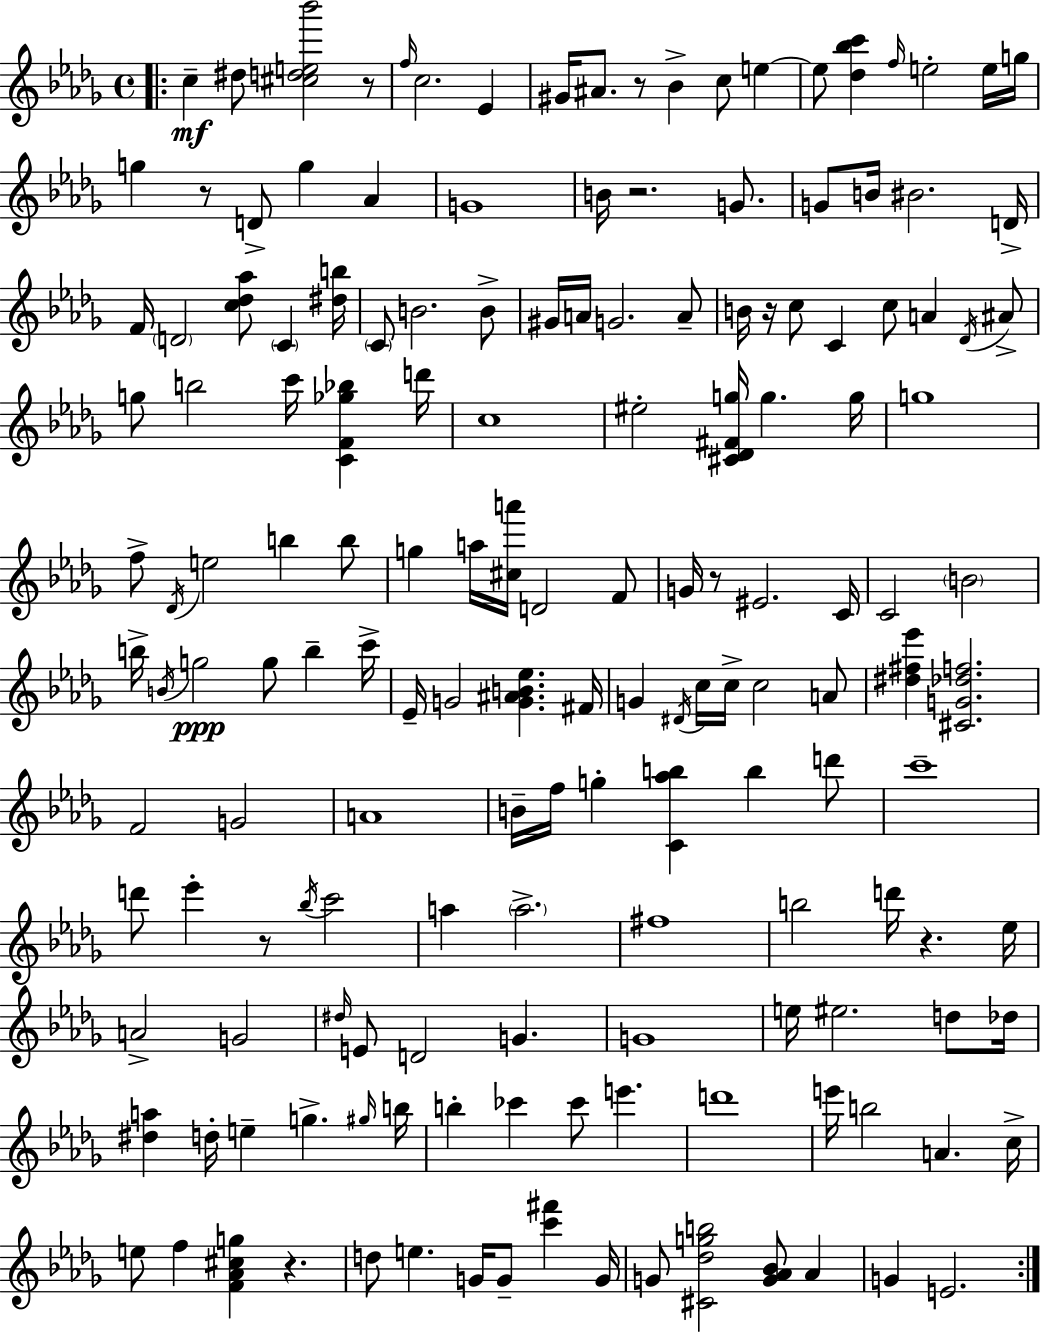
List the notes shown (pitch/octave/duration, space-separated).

C5/q D#5/e [C#5,D5,E5,Bb6]/h R/e {F5/s} C5/h. Eb4/q G#4/s A#4/e. R/e Bb4/q C5/e E5/q E5/e [Db5,Bb5,C6]/q {F5/s} E5/h E5/s G5/s G5/q R/e D4/e G5/q Ab4/q G4/w B4/s R/h. G4/e. G4/e B4/s B#4/h. D4/s F4/s D4/h [C5,Db5,Ab5]/e C4/q [D#5,B5]/s C4/e B4/h. B4/e G#4/s A4/s G4/h. A4/e B4/s R/s C5/e C4/q C5/e A4/q {Db4/s} A#4/e G5/e B5/h C6/s [C4,F4,Gb5,Bb5]/q D6/s C5/w E#5/h [C#4,Db4,F#4,G5]/s G5/q. G5/s G5/w F5/e {Db4/s} E5/h B5/q B5/e G5/q A5/s [C#5,A6]/s D4/h F4/e G4/s R/e E#4/h. C4/s C4/h B4/h B5/s {B4/s} G5/h G5/e B5/q C6/s Eb4/s G4/h [G4,A#4,B4,Eb5]/q. F#4/s G4/q {D#4/s} C5/s C5/s C5/h A4/e [D#5,F#5,Eb6]/q [C#4,G4,Db5,F5]/h. F4/h G4/h A4/w B4/s F5/s G5/q [C4,Ab5,B5]/q B5/q D6/e C6/w D6/e Eb6/q R/e {Bb5/s} C6/h A5/q A5/h. F#5/w B5/h D6/s R/q. Eb5/s A4/h G4/h {D#5/s} E4/e D4/h G4/q. G4/w E5/s E#5/h. D5/e Db5/s [D#5,A5]/q D5/s E5/q G5/q. {G#5/s} B5/s B5/q Cb6/q Cb6/e E6/q. D6/w E6/s B5/h A4/q. C5/s E5/e F5/q [F4,Ab4,C#5,G5]/q R/q. D5/e E5/q. G4/s G4/e [C6,F#6]/q G4/s G4/e [C#4,Db5,G5,B5]/h [G4,Ab4,Bb4]/e Ab4/q G4/q E4/h.